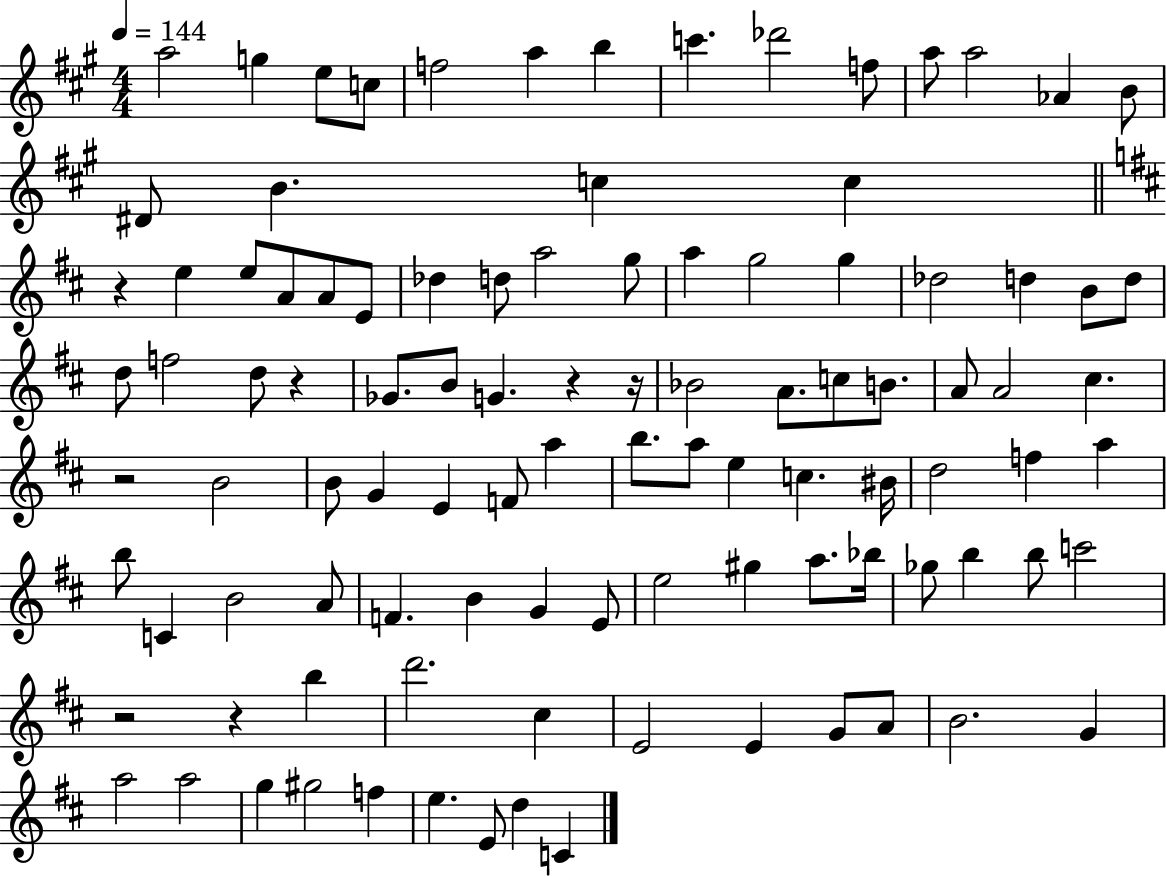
X:1
T:
M:4/4
L:1/8
Q:1/4=144
K:A
a4 =g2 e =c | =f4 a2 b2 | =c'3 _d'4 =f | a a4 _A2 B |
^D B3 =c2 =c2 ||
K:Bm
z2 e2 e A A E | _d2 =d a4 g | a2 g4 g2 | _d4 =d2 B =d |
d =f4 d z2 | _G3/2 B =G3 z2 z/2 | _B4 A3/2 =c =B3/2 | A A4 c3 |
z4 B4 | B G2 E2 =F a2 | b3/2 a e2 =c3 ^B/2 | d4 =f2 a2 |
b =C2 B4 A | =F3 B2 G2 E | e4 ^g2 a3/2 _b/2 | _g b2 b =c'4 |
z4 z2 b2 | d'6 c2 | E4 E2 G A | B6 G2 |
a4 a4 | g2 ^g4 =f2 | e3 E d2 =C2 |]